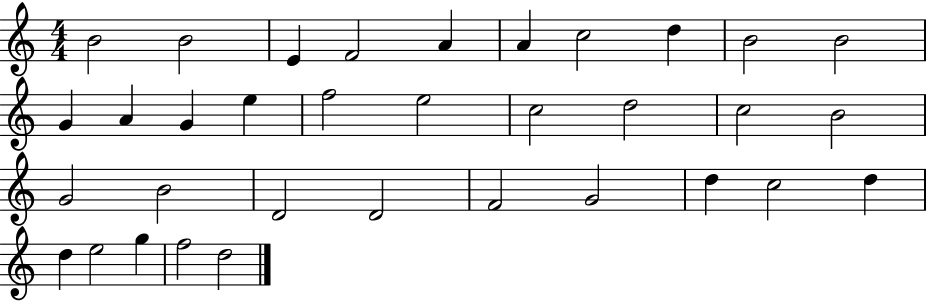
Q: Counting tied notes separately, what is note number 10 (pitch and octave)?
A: B4